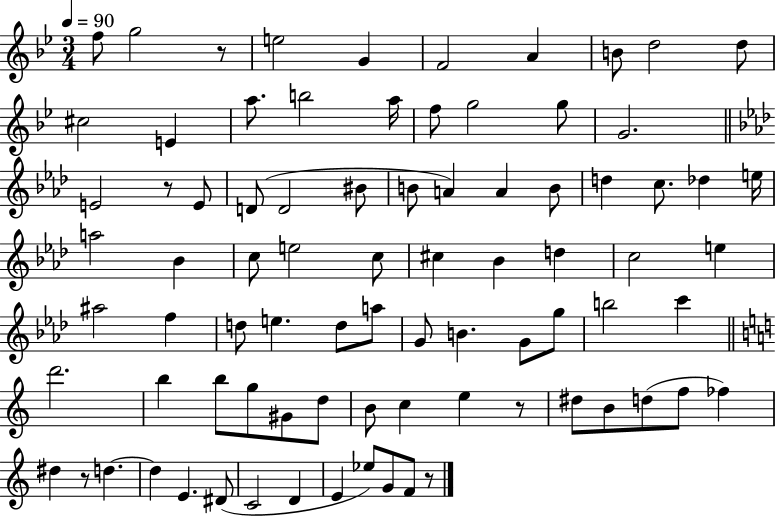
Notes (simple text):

F5/e G5/h R/e E5/h G4/q F4/h A4/q B4/e D5/h D5/e C#5/h E4/q A5/e. B5/h A5/s F5/e G5/h G5/e G4/h. E4/h R/e E4/e D4/e D4/h B#4/e B4/e A4/q A4/q B4/e D5/q C5/e. Db5/q E5/s A5/h Bb4/q C5/e E5/h C5/e C#5/q Bb4/q D5/q C5/h E5/q A#5/h F5/q D5/e E5/q. D5/e A5/e G4/e B4/q. G4/e G5/e B5/h C6/q D6/h. B5/q B5/e G5/e G#4/e D5/e B4/e C5/q E5/q R/e D#5/e B4/e D5/e F5/e Fb5/q D#5/q R/e D5/q. D5/q E4/q. D#4/e C4/h D4/q E4/q Eb5/e G4/e F4/e R/e